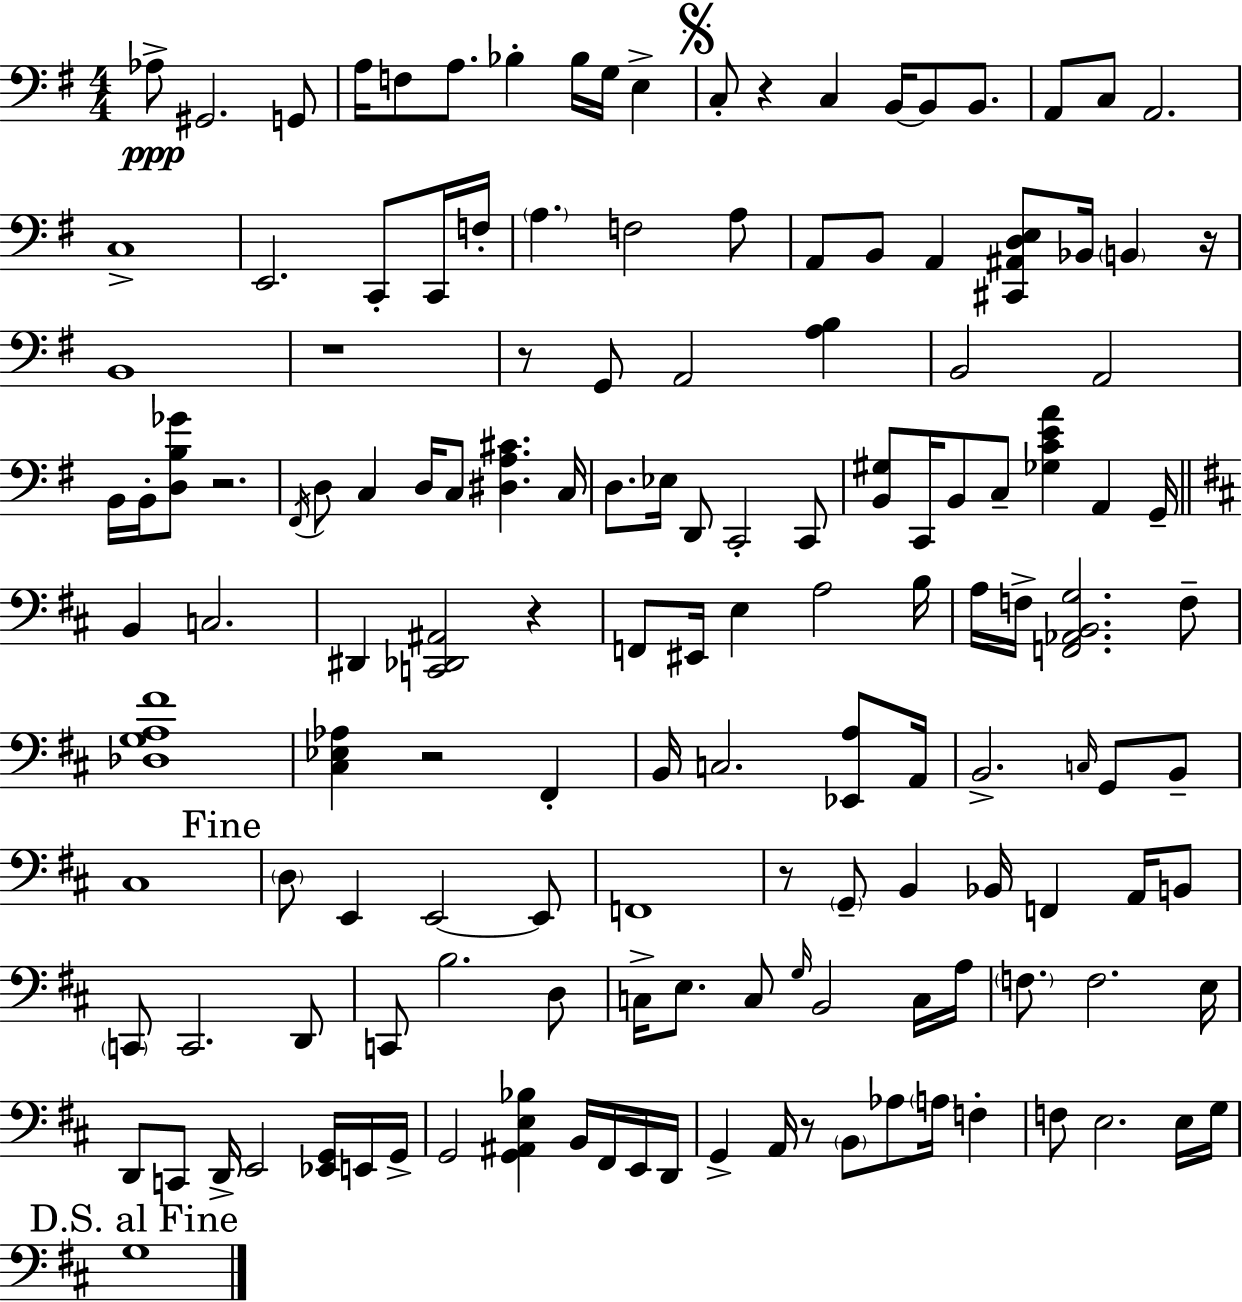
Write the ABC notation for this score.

X:1
T:
M:4/4
L:1/8
K:G clef=bass
!ppp!!accent!_A, ^G,,6 =G,, | A,/2 =F, A,3/2 ._B,2 _B,/2 G,/2 !accent!E,2 !segno!| .C, z2 C,2 B,,/2- B,, B,,3/2 | A,, C, A,,6 |
!accent!C,8 | E,,6 .C,, C,,/2 .=F,/2 | A,3 =F,4 A, | A,, B,, A,,2 [^C,,^A,,D,E,] _B,,/2 =B,,2 z/2 |
B,,8 | z8 | z G,, A,,4 [A,B,]2 | B,,4 A,,4 |
B,,/2 .B,,/2 [D,B,_G] z6 | {/F,,/2} D, C,2 D,/2 C, [^D,A,^C]3 =C,/2 | D,3/2 _E,/2 D,, .C,,4 C,, | [B,,^G,] C,,/2 B,, !tenuto!C, [_G,CEA]2 A,,2 !tenuto!=G,,/2 ||
K:Bm clef=bass
B,,2 =C,6 | ^D,,2 [=C,,_D,,^A,,]4 z2 | =F,, ^E,,/2 =E,2 A,4 B,/2 | A,/2 !accent!=F,/2 [=F,,_A,,B,,G,]6 !tenuto!=F, |
[_D,G,A,F]8 | [C,_E,_A,]2 z4 .F,,2 | B,,/2 =C,6 [_E,,A,] A,,/2 | !accent!B,,6 {=C,/2} G,, !tenuto!B,, |
C,8 "^Fine"| D, E,,2 E,,4- E,, | =F,,8 | z !tenuto!G,, B,,2 _B,,/2 =F,,2 A,,/2 =B,, |
=C,, =C,,6 D,, | =C,, B,6 D, | !accent!=C,/2 E,3/2 =C, {G,/2} B,,4 =C,/2 A,/2 | =F,3/2 =F,6 E,/2 |
D,, =C,, !accent!D,,/2 E,,4 [_E,,G,,]/2 =E,,/2 !accent!G,,/2 | G,,4 [G,,^A,,E,_B,]2 =B,,/2 F,,/2 E,,/2 D,,/2 | !accent!G,,2 A,,/2 z B,, _A, =A,/2 .=F,2 | =F, E,6 E,/2 G,/2 |
G,8 "^D.S. al Fine"|]